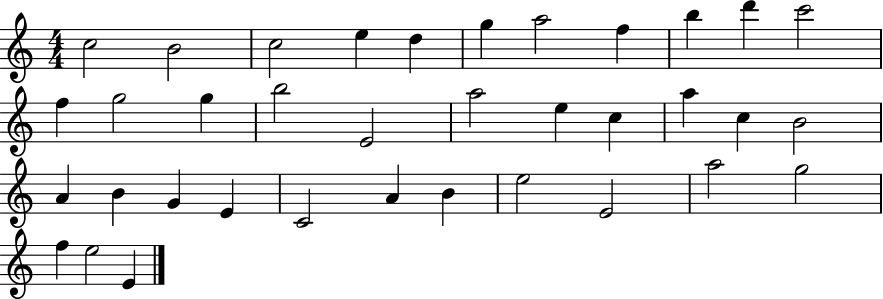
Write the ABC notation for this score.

X:1
T:
M:4/4
L:1/8
K:C
c4 B4 | c4 e2 d2 | g2 a4 f2 | b2 d'2 c'4 |
f2 g4 g2 | b4 E4 | a4 e2 c2 | a2 c2 B4 |
A2 B2 G2 E2 | C4 A2 B2 | e4 E4 | a4 g4 |
f2 e4 E2 |]